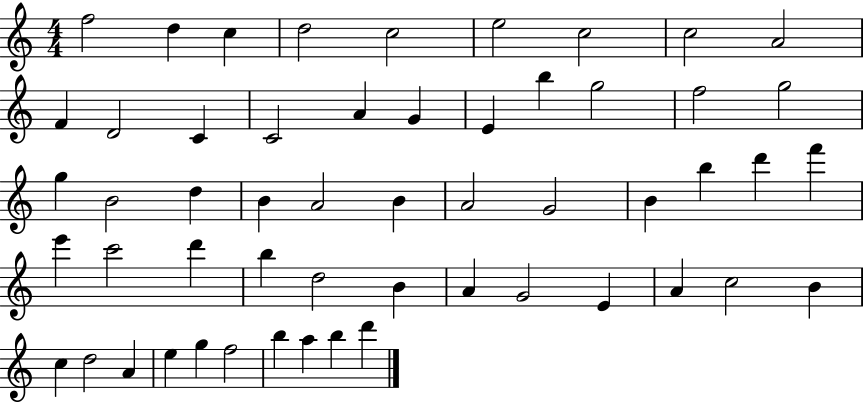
{
  \clef treble
  \numericTimeSignature
  \time 4/4
  \key c \major
  f''2 d''4 c''4 | d''2 c''2 | e''2 c''2 | c''2 a'2 | \break f'4 d'2 c'4 | c'2 a'4 g'4 | e'4 b''4 g''2 | f''2 g''2 | \break g''4 b'2 d''4 | b'4 a'2 b'4 | a'2 g'2 | b'4 b''4 d'''4 f'''4 | \break e'''4 c'''2 d'''4 | b''4 d''2 b'4 | a'4 g'2 e'4 | a'4 c''2 b'4 | \break c''4 d''2 a'4 | e''4 g''4 f''2 | b''4 a''4 b''4 d'''4 | \bar "|."
}